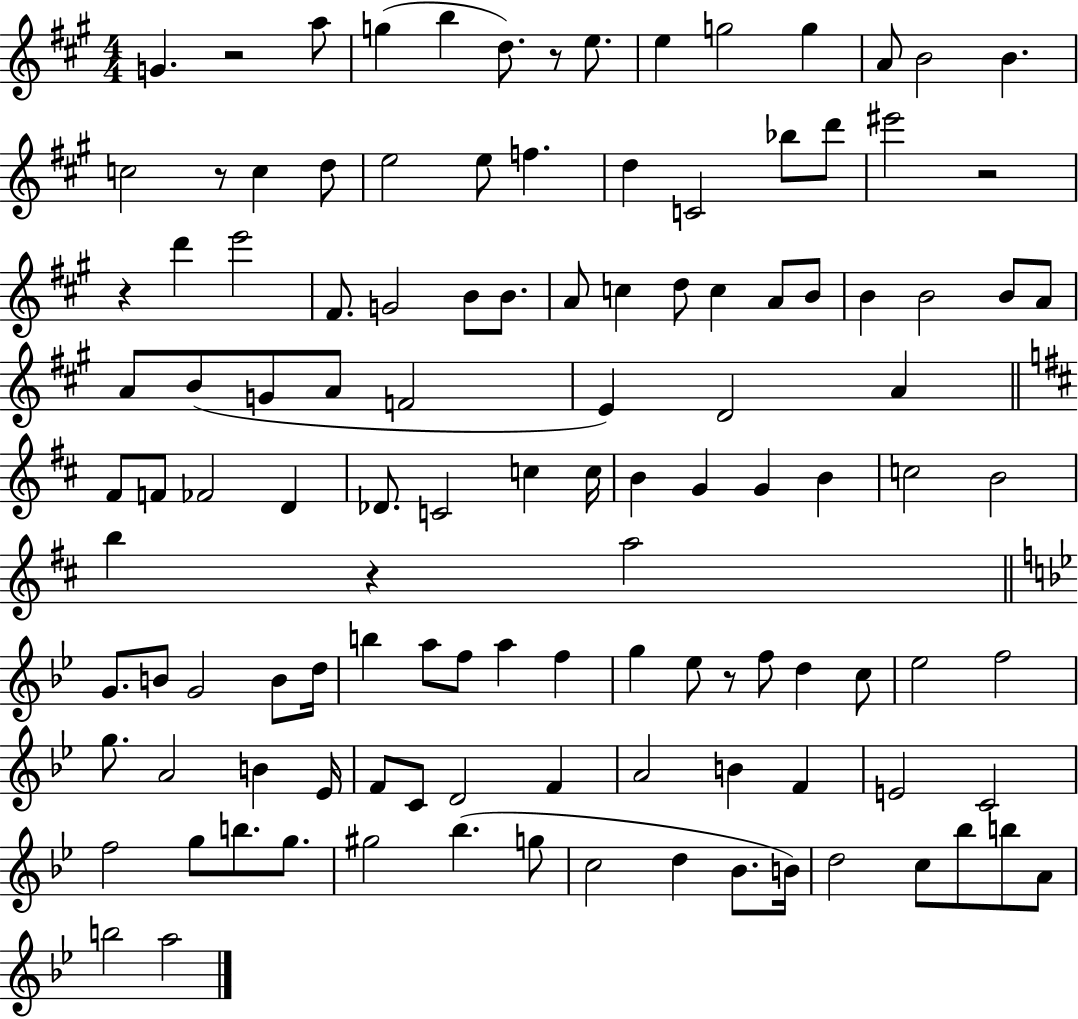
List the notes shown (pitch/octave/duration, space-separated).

G4/q. R/h A5/e G5/q B5/q D5/e. R/e E5/e. E5/q G5/h G5/q A4/e B4/h B4/q. C5/h R/e C5/q D5/e E5/h E5/e F5/q. D5/q C4/h Bb5/e D6/e E#6/h R/h R/q D6/q E6/h F#4/e. G4/h B4/e B4/e. A4/e C5/q D5/e C5/q A4/e B4/e B4/q B4/h B4/e A4/e A4/e B4/e G4/e A4/e F4/h E4/q D4/h A4/q F#4/e F4/e Fb4/h D4/q Db4/e. C4/h C5/q C5/s B4/q G4/q G4/q B4/q C5/h B4/h B5/q R/q A5/h G4/e. B4/e G4/h B4/e D5/s B5/q A5/e F5/e A5/q F5/q G5/q Eb5/e R/e F5/e D5/q C5/e Eb5/h F5/h G5/e. A4/h B4/q Eb4/s F4/e C4/e D4/h F4/q A4/h B4/q F4/q E4/h C4/h F5/h G5/e B5/e. G5/e. G#5/h Bb5/q. G5/e C5/h D5/q Bb4/e. B4/s D5/h C5/e Bb5/e B5/e A4/e B5/h A5/h